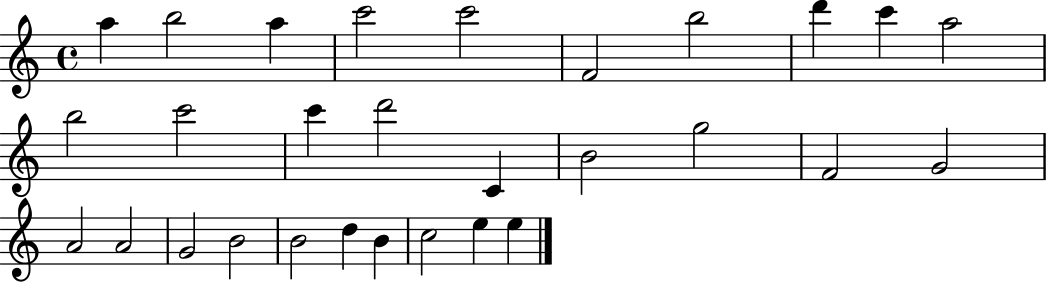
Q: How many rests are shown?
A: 0